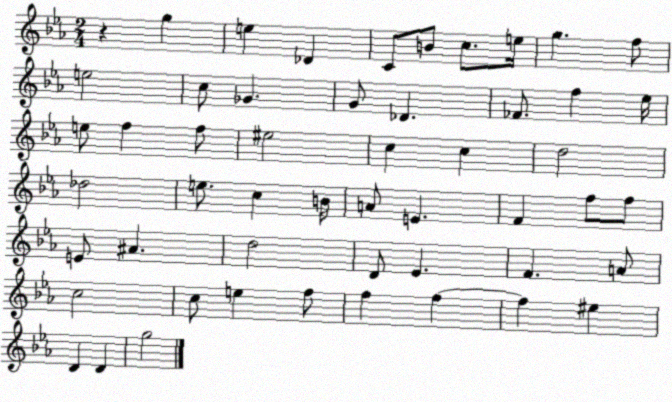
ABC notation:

X:1
T:
M:2/4
L:1/8
K:Eb
z2 g2 | =e2 _D2 | C =B c3/2 =e/2 | g3 f |
=e4 | c _G3 | G _D3 | _F3/2 =f2 e/2 |
=e f2 f | ^e4 | c2 c2 | d4 |
_d4 | =e3/2 c2 =B/2 | =A =E3 | F2 f f |
=E ^A3 | d4 | D E3 | F3 =A |
c4 | c =e2 f | f2 f2- | f2 ^e2 |
D2 D2 | g4 |]